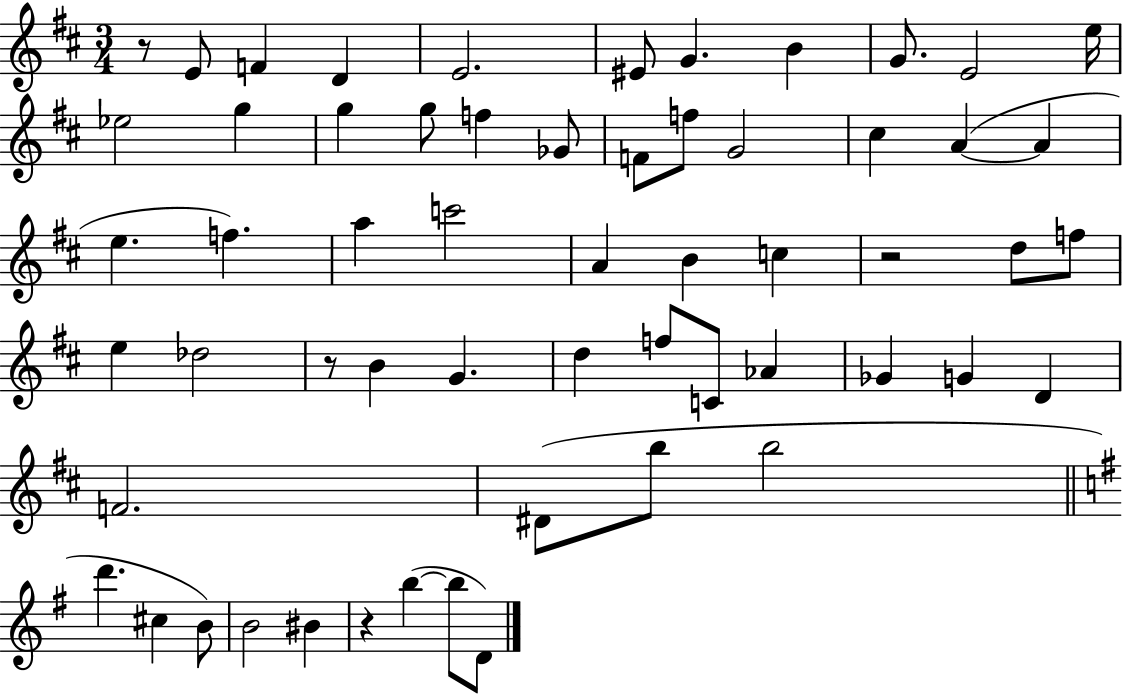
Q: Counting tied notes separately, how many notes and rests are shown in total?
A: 58